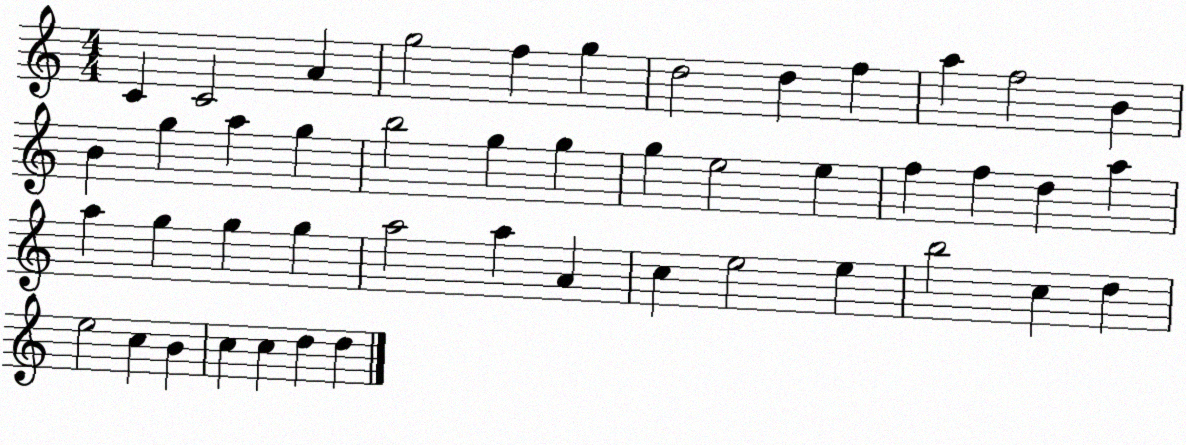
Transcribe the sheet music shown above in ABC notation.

X:1
T:
M:4/4
L:1/8
K:C
C2 C4 A2 | g4 f2 g2 | d4 d2 f2 | a2 f4 B2 |
B2 g2 a2 g2 | b4 g2 g2 | g2 e4 e2 | f2 f2 d2 a2 |
a2 g2 g2 g2 | a4 a2 A2 | c2 e4 e2 | b4 c2 d2 |
e4 c2 B2 | c2 c2 d2 d2 |]